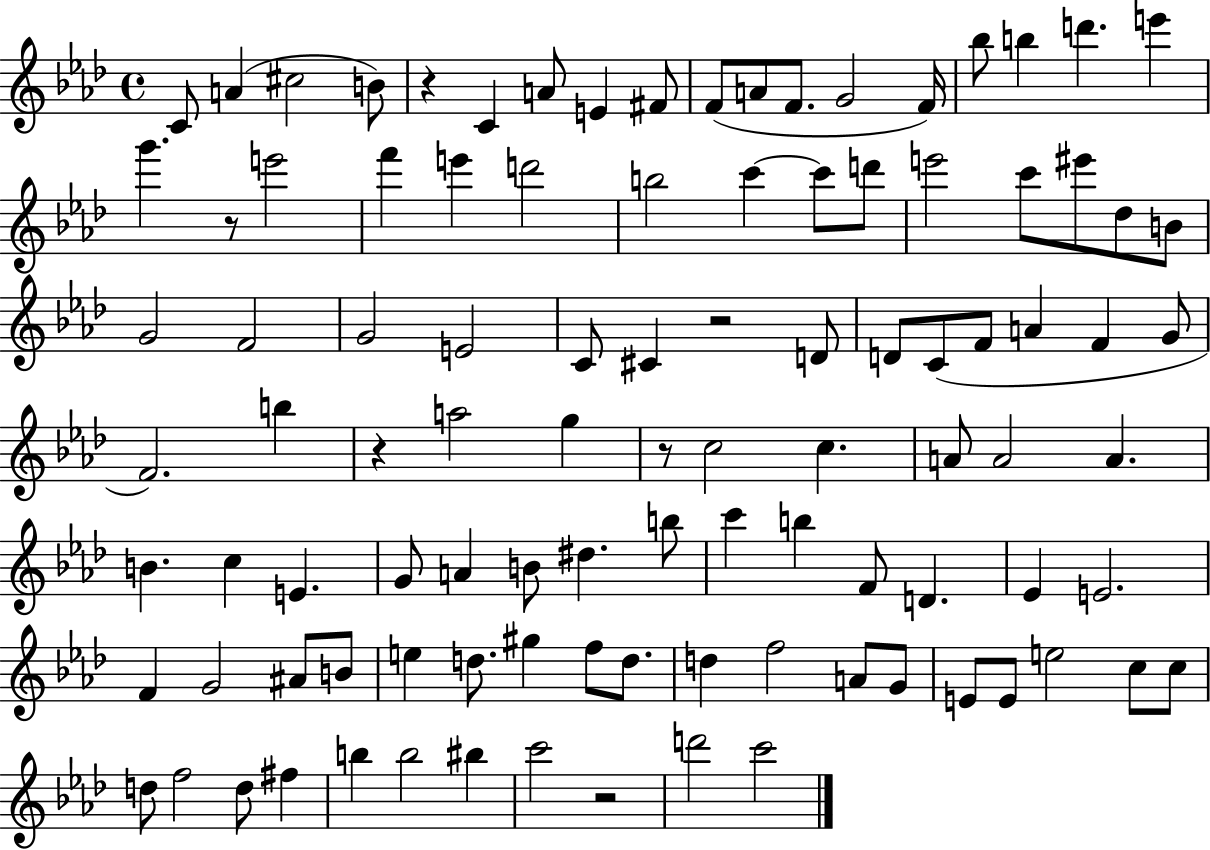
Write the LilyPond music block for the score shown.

{
  \clef treble
  \time 4/4
  \defaultTimeSignature
  \key aes \major
  c'8 a'4( cis''2 b'8) | r4 c'4 a'8 e'4 fis'8 | f'8( a'8 f'8. g'2 f'16) | bes''8 b''4 d'''4. e'''4 | \break g'''4. r8 e'''2 | f'''4 e'''4 d'''2 | b''2 c'''4~ c'''8 d'''8 | e'''2 c'''8 eis'''8 des''8 b'8 | \break g'2 f'2 | g'2 e'2 | c'8 cis'4 r2 d'8 | d'8 c'8( f'8 a'4 f'4 g'8 | \break f'2.) b''4 | r4 a''2 g''4 | r8 c''2 c''4. | a'8 a'2 a'4. | \break b'4. c''4 e'4. | g'8 a'4 b'8 dis''4. b''8 | c'''4 b''4 f'8 d'4. | ees'4 e'2. | \break f'4 g'2 ais'8 b'8 | e''4 d''8. gis''4 f''8 d''8. | d''4 f''2 a'8 g'8 | e'8 e'8 e''2 c''8 c''8 | \break d''8 f''2 d''8 fis''4 | b''4 b''2 bis''4 | c'''2 r2 | d'''2 c'''2 | \break \bar "|."
}